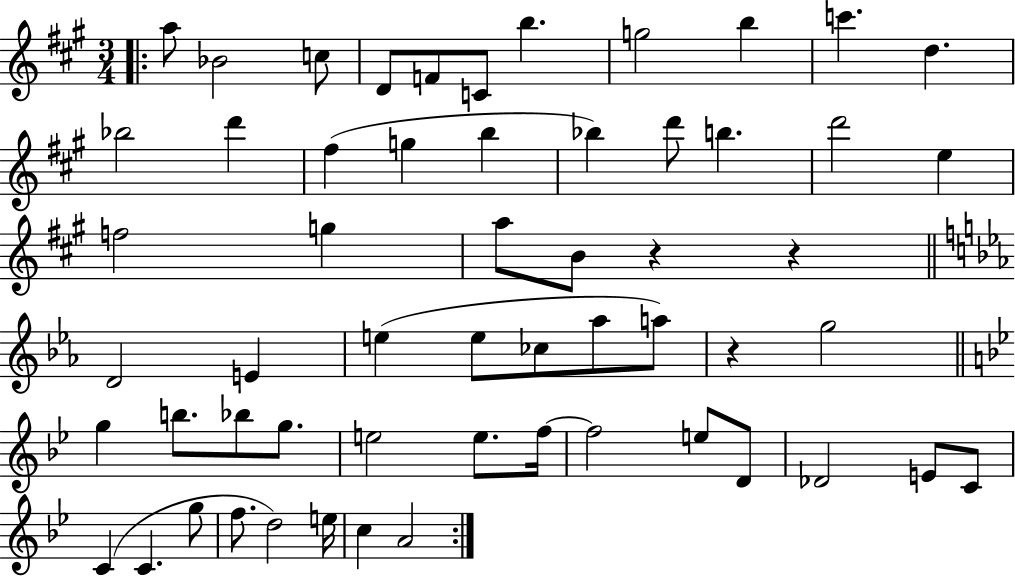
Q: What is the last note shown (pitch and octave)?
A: A4